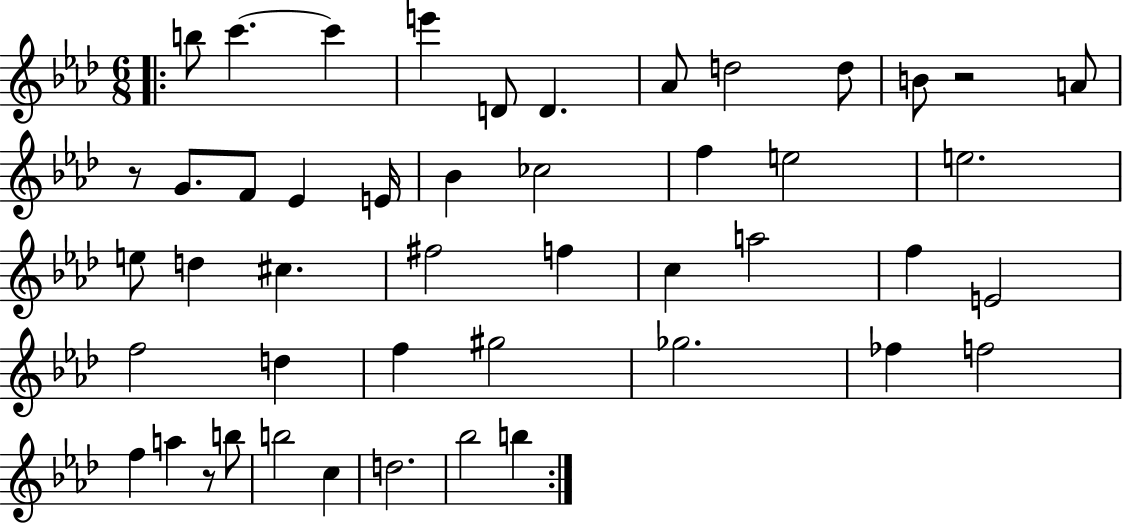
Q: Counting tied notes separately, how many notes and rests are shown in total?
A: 47